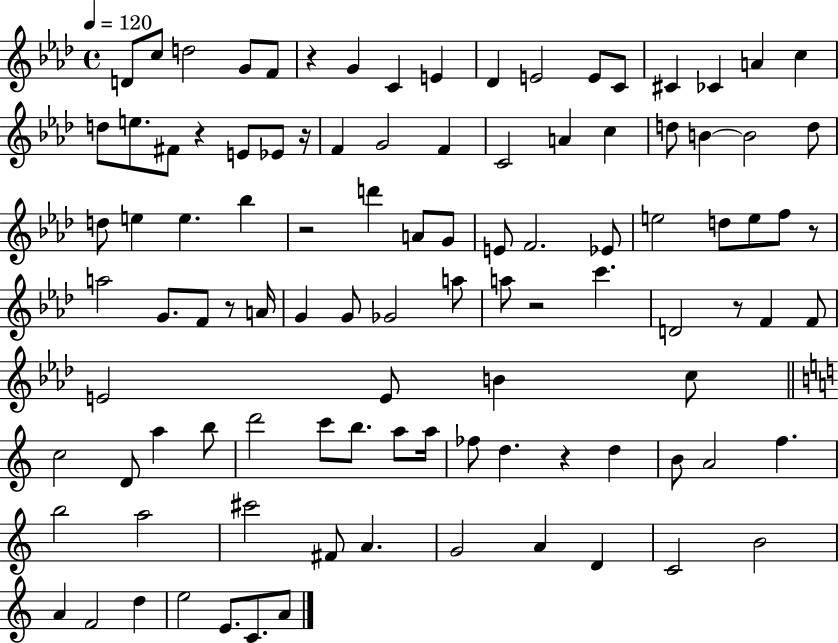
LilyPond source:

{
  \clef treble
  \time 4/4
  \defaultTimeSignature
  \key aes \major
  \tempo 4 = 120
  d'8 c''8 d''2 g'8 f'8 | r4 g'4 c'4 e'4 | des'4 e'2 e'8 c'8 | cis'4 ces'4 a'4 c''4 | \break d''8 e''8. fis'8 r4 e'8 ees'8 r16 | f'4 g'2 f'4 | c'2 a'4 c''4 | d''8 b'4~ b'2 d''8 | \break d''8 e''4 e''4. bes''4 | r2 d'''4 a'8 g'8 | e'8 f'2. ees'8 | e''2 d''8 e''8 f''8 r8 | \break a''2 g'8. f'8 r8 a'16 | g'4 g'8 ges'2 a''8 | a''8 r2 c'''4. | d'2 r8 f'4 f'8 | \break e'2 e'8 b'4 c''8 | \bar "||" \break \key a \minor c''2 d'8 a''4 b''8 | d'''2 c'''8 b''8. a''8 a''16 | fes''8 d''4. r4 d''4 | b'8 a'2 f''4. | \break b''2 a''2 | cis'''2 fis'8 a'4. | g'2 a'4 d'4 | c'2 b'2 | \break a'4 f'2 d''4 | e''2 e'8. c'8. a'8 | \bar "|."
}